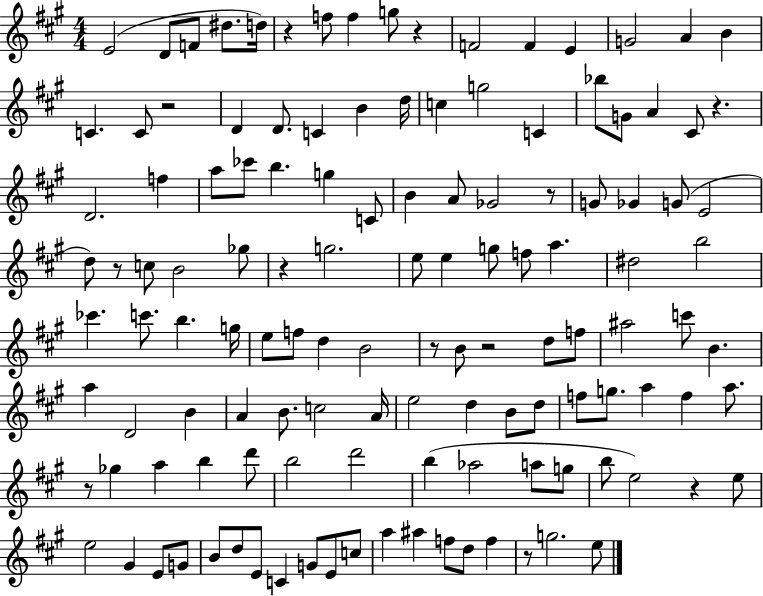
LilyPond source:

{
  \clef treble
  \numericTimeSignature
  \time 4/4
  \key a \major
  e'2( d'8 f'8 dis''8. d''16) | r4 f''8 f''4 g''8 r4 | f'2 f'4 e'4 | g'2 a'4 b'4 | \break c'4. c'8 r2 | d'4 d'8. c'4 b'4 d''16 | c''4 g''2 c'4 | bes''8 g'8 a'4 cis'8 r4. | \break d'2. f''4 | a''8 ces'''8 b''4. g''4 c'8 | b'4 a'8 ges'2 r8 | g'8 ges'4 g'8( e'2 | \break d''8) r8 c''8 b'2 ges''8 | r4 g''2. | e''8 e''4 g''8 f''8 a''4. | dis''2 b''2 | \break ces'''4. c'''8. b''4. g''16 | e''8 f''8 d''4 b'2 | r8 b'8 r2 d''8 f''8 | ais''2 c'''8 b'4. | \break a''4 d'2 b'4 | a'4 b'8. c''2 a'16 | e''2 d''4 b'8 d''8 | f''8 g''8. a''4 f''4 a''8. | \break r8 ges''4 a''4 b''4 d'''8 | b''2 d'''2 | b''4( aes''2 a''8 g''8 | b''8 e''2) r4 e''8 | \break e''2 gis'4 e'8 g'8 | b'8 d''8 e'8 c'4 g'8 e'8 c''8 | a''4 ais''4 f''8 d''8 f''4 | r8 g''2. e''8 | \break \bar "|."
}